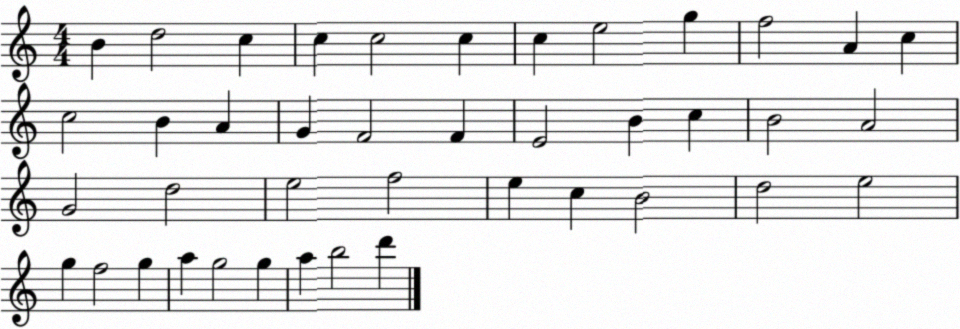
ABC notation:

X:1
T:
M:4/4
L:1/8
K:C
B2 d4 c2 | c2 c4 c2 | c2 e4 g2 | f4 A2 c2 |
c4 B2 A2 | G2 F4 F2 | E4 B2 c2 | B4 A4 |
G4 d4 | e4 f4 | e2 c2 B4 | d4 e4 |
g2 f4 g2 | a2 g4 g2 | a2 b4 d'2 |]